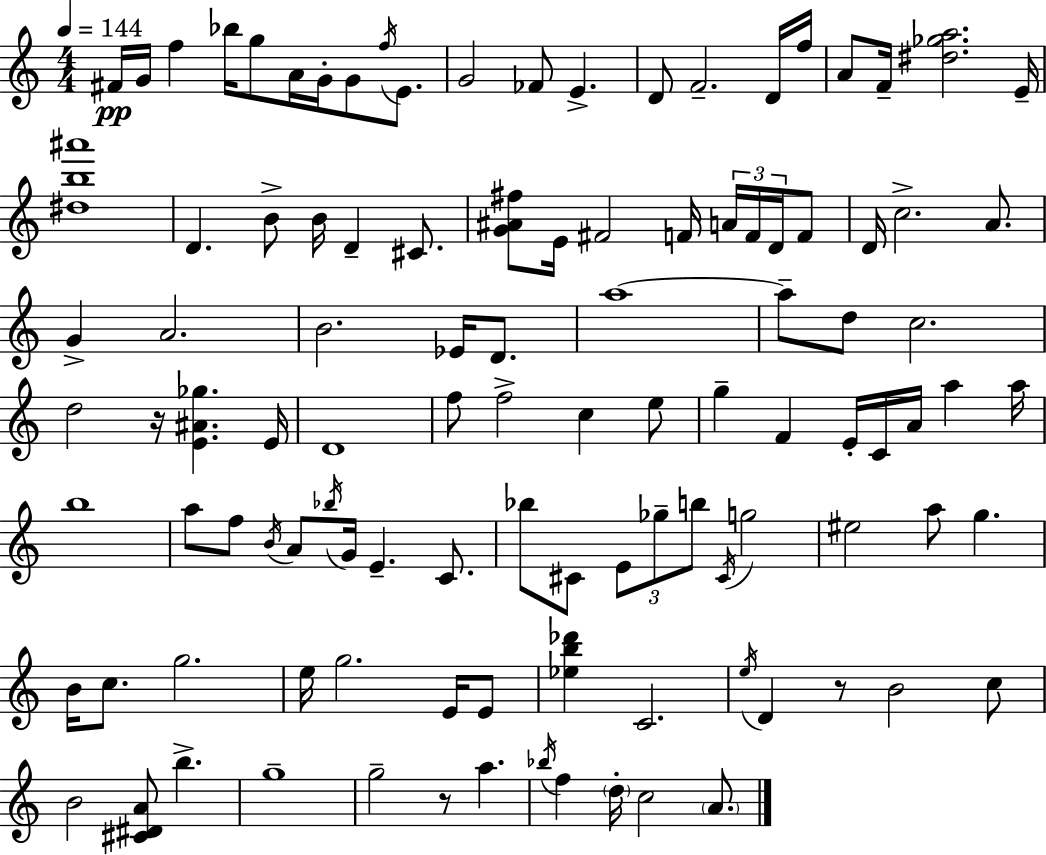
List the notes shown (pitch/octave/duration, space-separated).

F#4/s G4/s F5/q Bb5/s G5/e A4/s G4/s G4/e {F5/s} E4/e. G4/h Fb4/e E4/q. D4/e F4/h. D4/s F5/s A4/e F4/s [D#5,Gb5,A5]/h. E4/s [D#5,B5,A#6]/w D4/q. B4/e B4/s D4/q C#4/e. [G4,A#4,F#5]/e E4/s F#4/h F4/s 3(A4/s F4/s D4/s) F4/e D4/s C5/h. A4/e. G4/q A4/h. B4/h. Eb4/s D4/e. A5/w A5/e D5/e C5/h. D5/h R/s [E4,A#4,Gb5]/q. E4/s D4/w F5/e F5/h C5/q E5/e G5/q F4/q E4/s C4/s A4/s A5/q A5/s B5/w A5/e F5/e {B4/s} A4/e {Bb5/s} G4/s E4/q. C4/e. Bb5/e C#4/e 3(E4/e Gb5/e B5/e) {C#4/s} G5/h E#5/h A5/e G5/q. B4/s C5/e. G5/h. E5/s G5/h. E4/s E4/e [Eb5,B5,Db6]/q C4/h. {E5/s} D4/q R/e B4/h C5/e B4/h [C#4,D#4,A4]/e B5/q. G5/w G5/h R/e A5/q. {Bb5/s} F5/q D5/s C5/h A4/e.